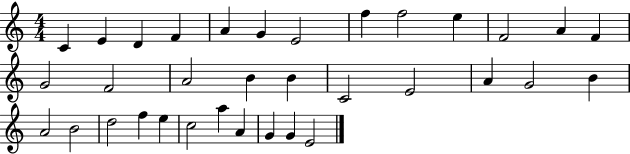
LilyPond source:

{
  \clef treble
  \numericTimeSignature
  \time 4/4
  \key c \major
  c'4 e'4 d'4 f'4 | a'4 g'4 e'2 | f''4 f''2 e''4 | f'2 a'4 f'4 | \break g'2 f'2 | a'2 b'4 b'4 | c'2 e'2 | a'4 g'2 b'4 | \break a'2 b'2 | d''2 f''4 e''4 | c''2 a''4 a'4 | g'4 g'4 e'2 | \break \bar "|."
}